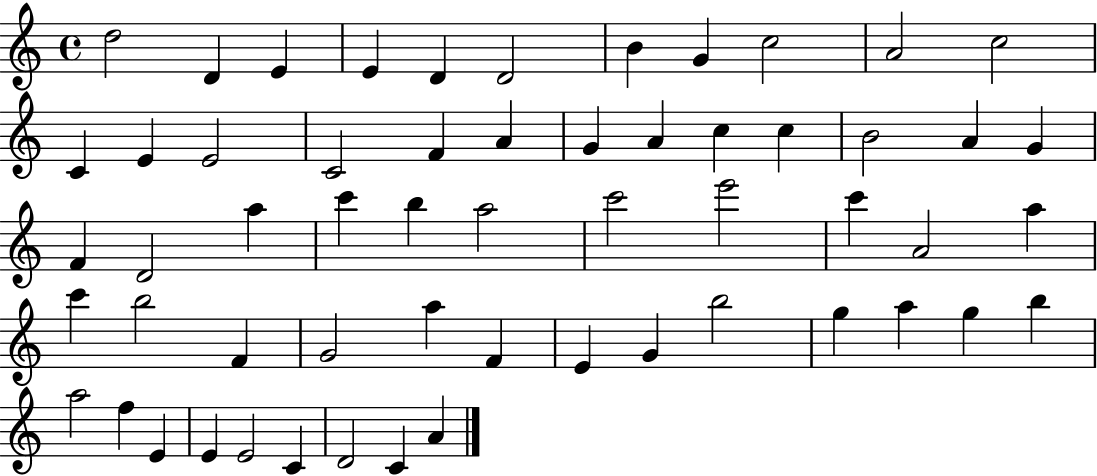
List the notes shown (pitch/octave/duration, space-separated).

D5/h D4/q E4/q E4/q D4/q D4/h B4/q G4/q C5/h A4/h C5/h C4/q E4/q E4/h C4/h F4/q A4/q G4/q A4/q C5/q C5/q B4/h A4/q G4/q F4/q D4/h A5/q C6/q B5/q A5/h C6/h E6/h C6/q A4/h A5/q C6/q B5/h F4/q G4/h A5/q F4/q E4/q G4/q B5/h G5/q A5/q G5/q B5/q A5/h F5/q E4/q E4/q E4/h C4/q D4/h C4/q A4/q